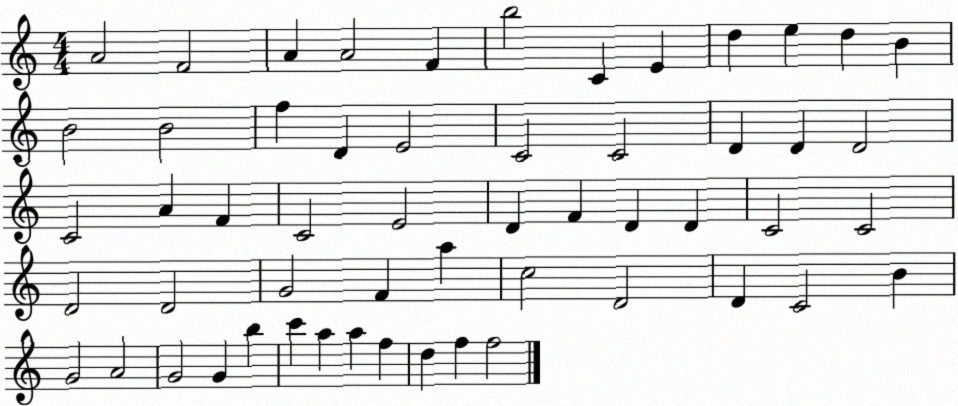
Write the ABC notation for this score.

X:1
T:
M:4/4
L:1/8
K:C
A4 F4 | A2 A4 F2 | b4 C2 E2 | d2 e2 d2 B2 |
B4 B4 | f2 D2 E4 | C4 C4 | D2 D2 D4 |
C4 A2 F2 | C4 E4 | D2 F2 D2 D2 | C4 C4 |
D4 D4 | G4 F2 a2 | c4 D4 | D2 C4 B2 |
G4 A4 | G4 G2 b2 | c'2 a2 a2 f2 | d2 f2 f4 |]